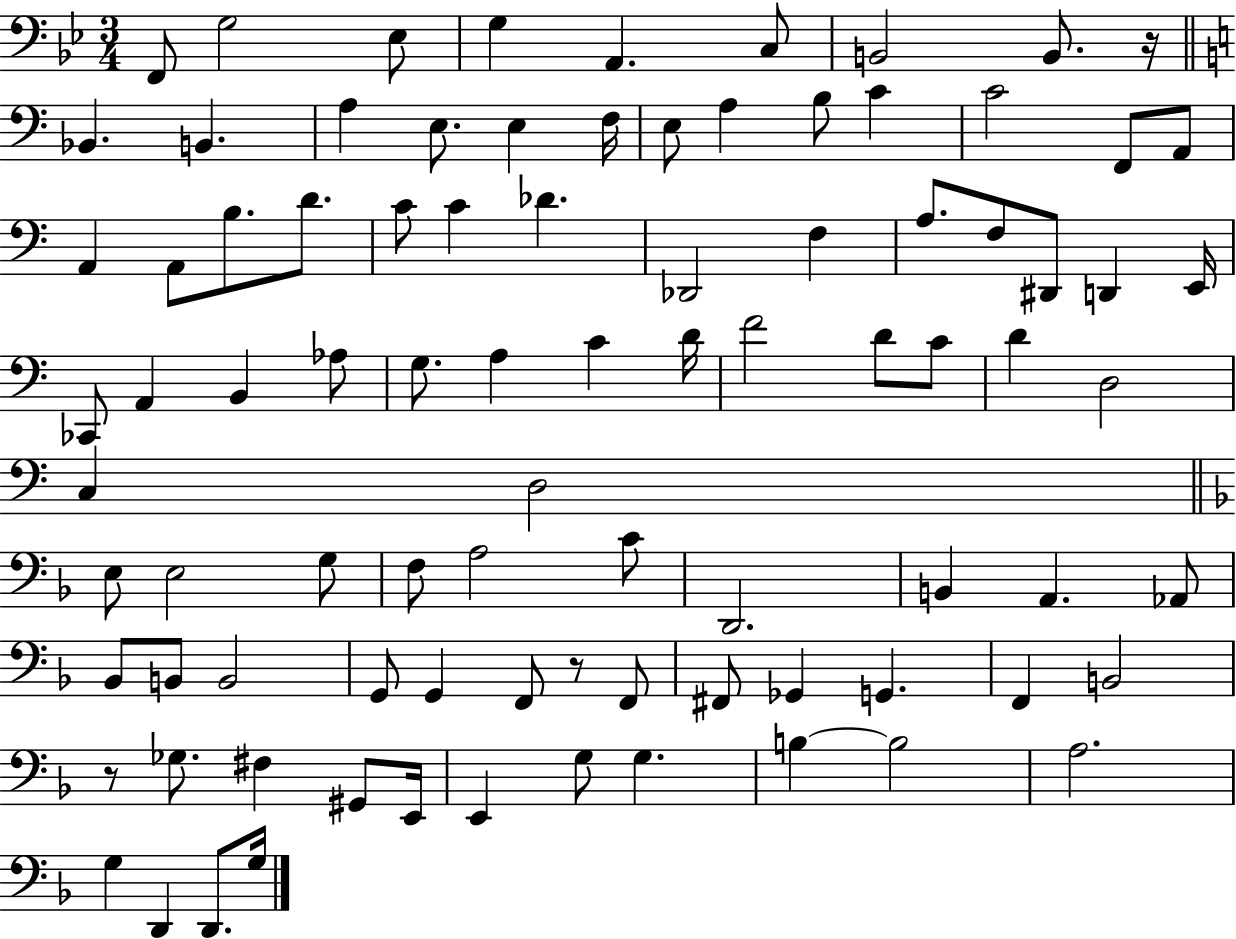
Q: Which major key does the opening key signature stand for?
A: Bb major